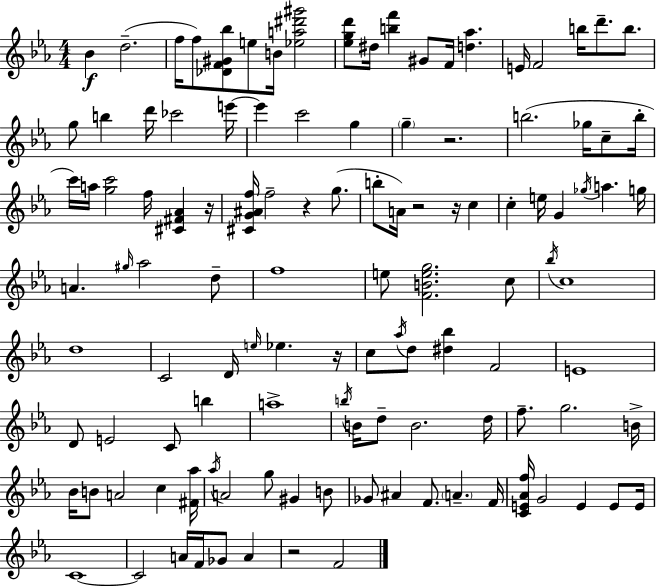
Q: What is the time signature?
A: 4/4